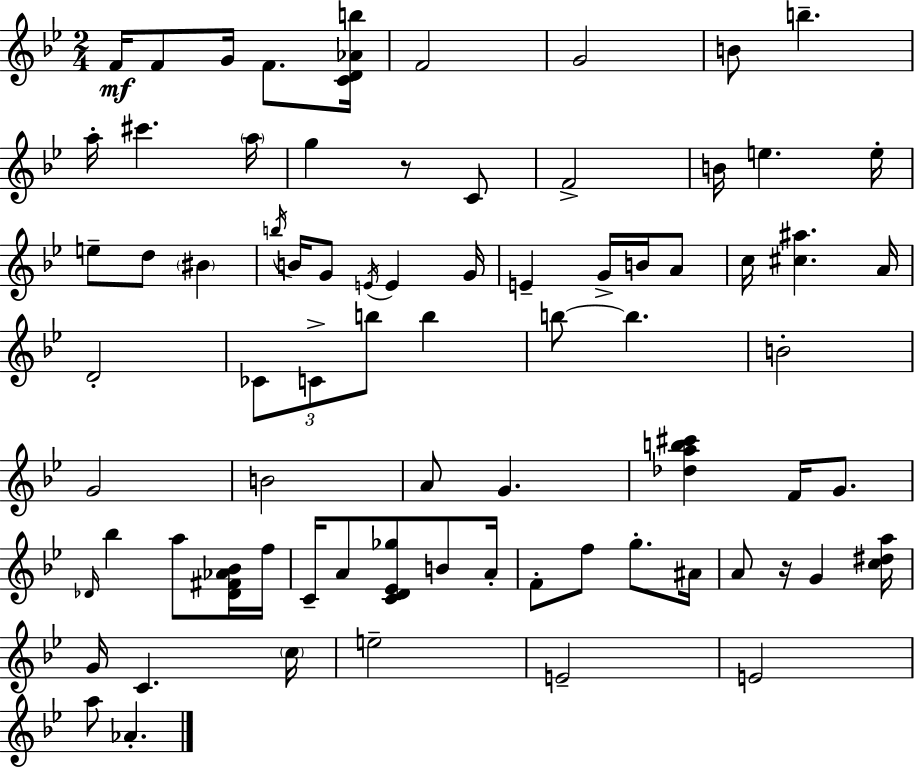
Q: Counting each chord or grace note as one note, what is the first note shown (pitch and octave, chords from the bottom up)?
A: F4